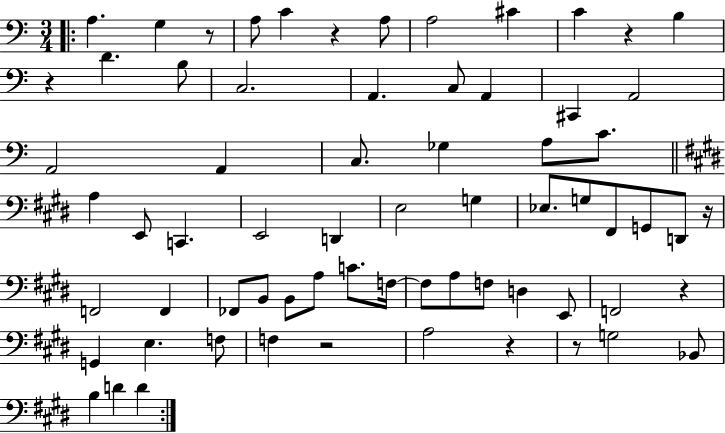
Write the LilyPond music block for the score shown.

{
  \clef bass
  \numericTimeSignature
  \time 3/4
  \key c \major
  \repeat volta 2 { \bar ".|:" a4. g4 r8 | a8 c'4 r4 a8 | a2 cis'4 | c'4 r4 b4 | \break r4 d'4. b8 | c2. | a,4. c8 a,4 | cis,4 a,2 | \break a,2 a,4 | c8. ges4 a8 c'8. | \bar "||" \break \key e \major a4 e,8 c,4. | e,2 d,4 | e2 g4 | ees8. g8 fis,8 g,8 d,8 r16 | \break f,2 f,4 | fes,8 b,8 b,8 a8 c'8. f16~ | f8 a8 f8 d4 e,8 | f,2 r4 | \break g,4 e4. f8 | f4 r2 | a2 r4 | r8 g2 bes,8 | \break b4 d'4 d'4 | }
}